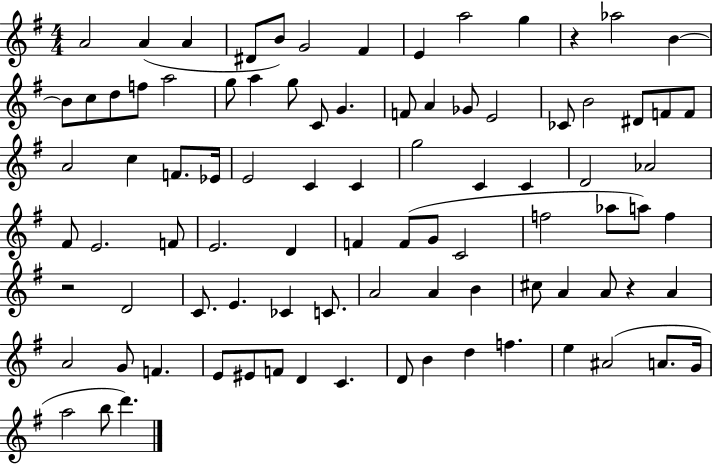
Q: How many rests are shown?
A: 3